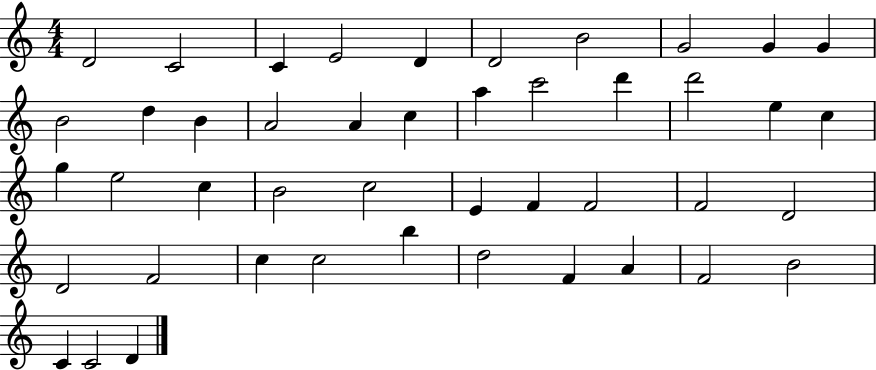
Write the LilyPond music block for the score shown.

{
  \clef treble
  \numericTimeSignature
  \time 4/4
  \key c \major
  d'2 c'2 | c'4 e'2 d'4 | d'2 b'2 | g'2 g'4 g'4 | \break b'2 d''4 b'4 | a'2 a'4 c''4 | a''4 c'''2 d'''4 | d'''2 e''4 c''4 | \break g''4 e''2 c''4 | b'2 c''2 | e'4 f'4 f'2 | f'2 d'2 | \break d'2 f'2 | c''4 c''2 b''4 | d''2 f'4 a'4 | f'2 b'2 | \break c'4 c'2 d'4 | \bar "|."
}